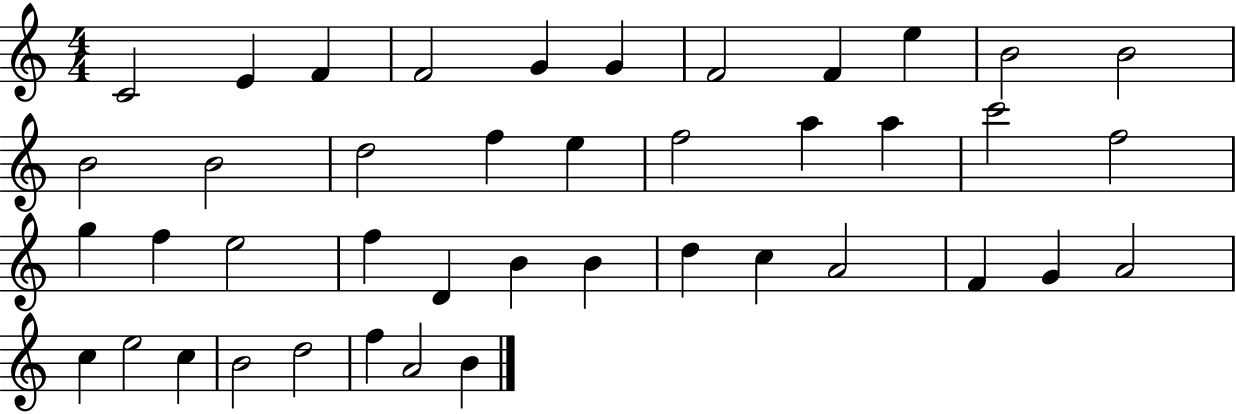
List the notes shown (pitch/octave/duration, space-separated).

C4/h E4/q F4/q F4/h G4/q G4/q F4/h F4/q E5/q B4/h B4/h B4/h B4/h D5/h F5/q E5/q F5/h A5/q A5/q C6/h F5/h G5/q F5/q E5/h F5/q D4/q B4/q B4/q D5/q C5/q A4/h F4/q G4/q A4/h C5/q E5/h C5/q B4/h D5/h F5/q A4/h B4/q